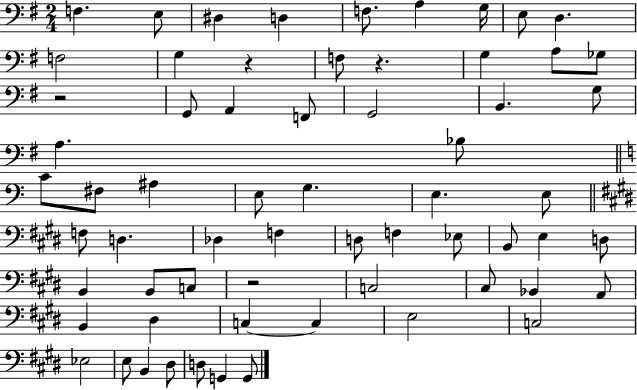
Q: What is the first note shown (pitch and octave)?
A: F3